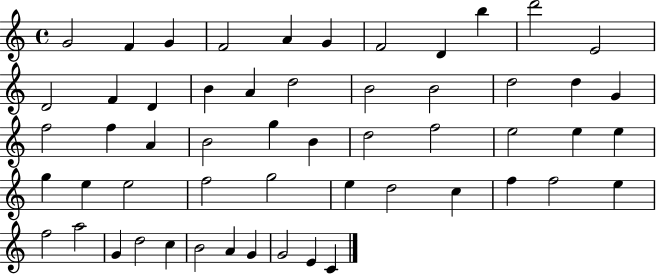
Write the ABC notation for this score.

X:1
T:
M:C
L:1/8
K:C
G4 F2 G2 | F4 A2 G2 | F4 D2 b2 | d'4 E4 |
D4 F2 D2 | B2 A2 d4 | B4 B4 | d4 d2 G2 |
f4 f2 A2 | B4 g2 B2 | d4 f4 | e4 e2 e2 |
g2 e2 e4 | f4 g4 | e2 d4 c2 | f2 f4 e2 |
f4 a4 | G2 d4 c2 | B4 A2 G2 | G4 E2 C2 |]